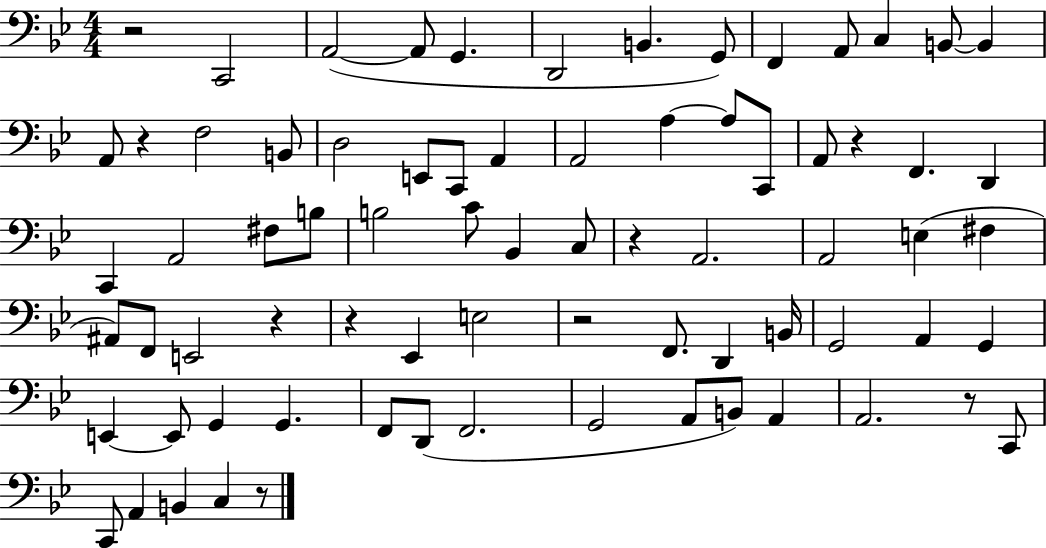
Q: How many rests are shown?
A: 9